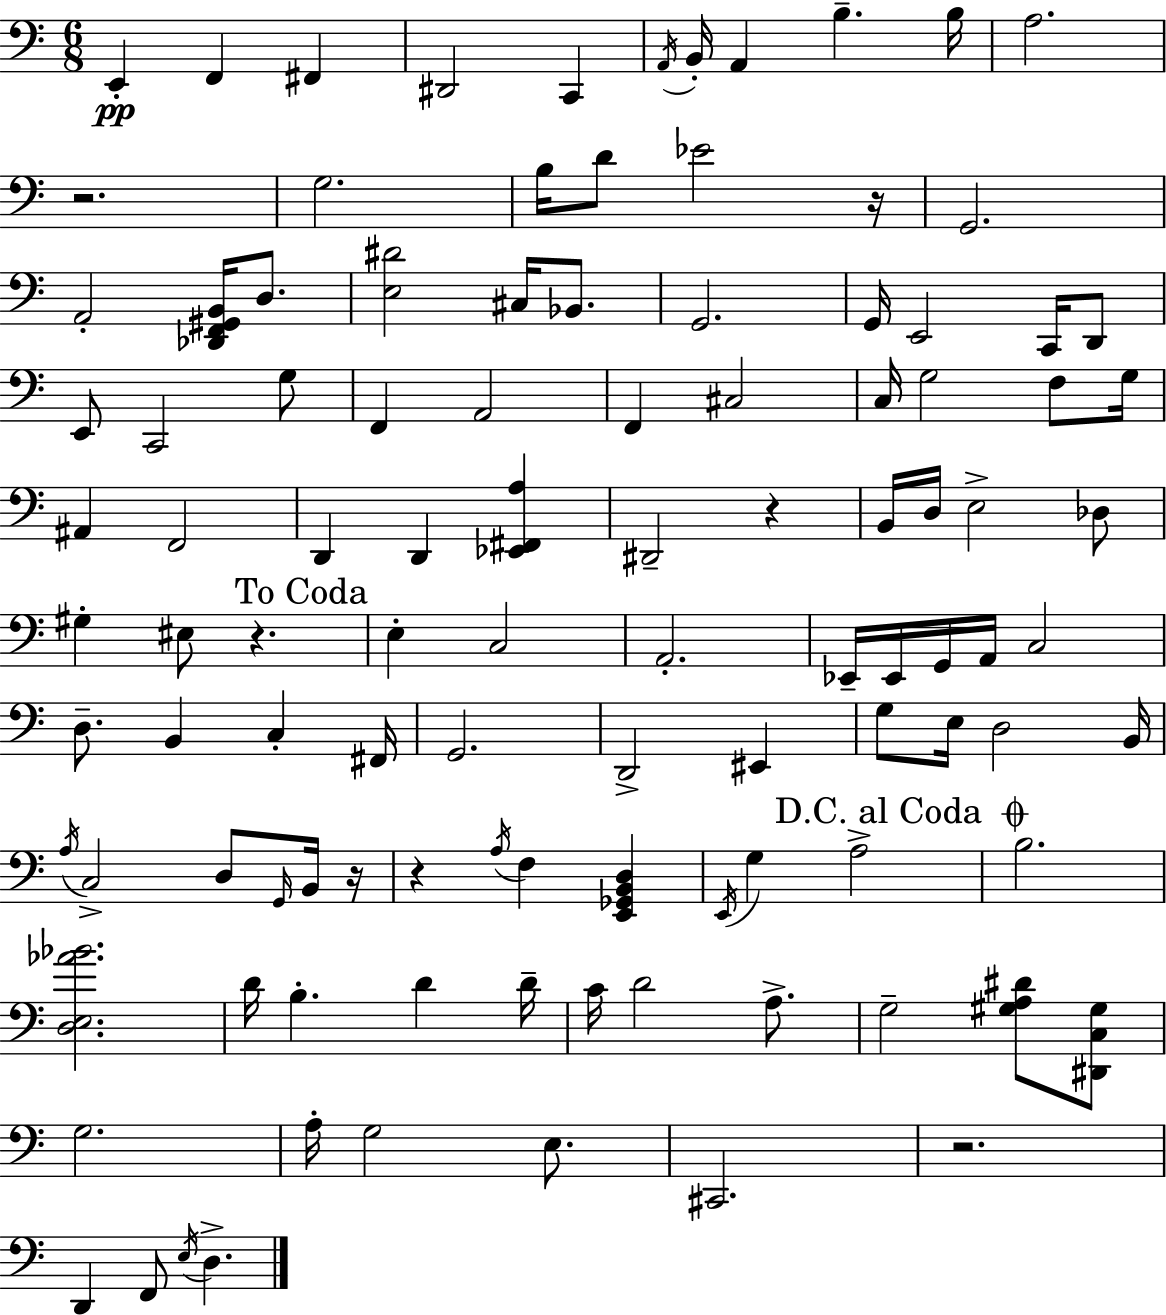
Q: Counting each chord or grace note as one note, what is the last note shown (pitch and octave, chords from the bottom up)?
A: D3